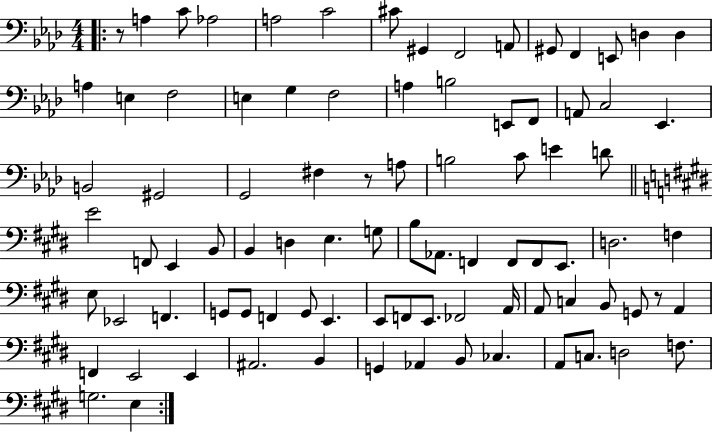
R/e A3/q C4/e Ab3/h A3/h C4/h C#4/e G#2/q F2/h A2/e G#2/e F2/q E2/e D3/q D3/q A3/q E3/q F3/h E3/q G3/q F3/h A3/q B3/h E2/e F2/e A2/e C3/h Eb2/q. B2/h G#2/h G2/h F#3/q R/e A3/e B3/h C4/e E4/q D4/e E4/h F2/e E2/q B2/e B2/q D3/q E3/q. G3/e B3/e Ab2/e. F2/q F2/e F2/e E2/e. D3/h. F3/q E3/e Eb2/h F2/q. G2/e G2/e F2/q G2/e E2/q. E2/e F2/e E2/e. Fb2/h A2/s A2/e C3/q B2/e G2/e R/e A2/q F2/q E2/h E2/q A#2/h. B2/q G2/q Ab2/q B2/e Cb3/q. A2/e C3/e. D3/h F3/e. G3/h. E3/q